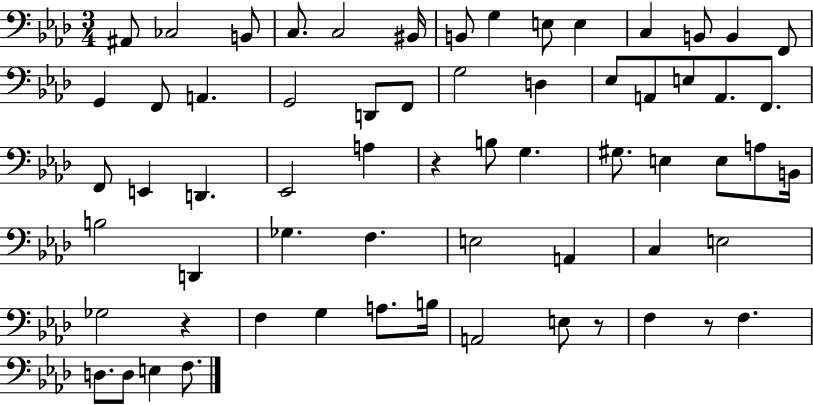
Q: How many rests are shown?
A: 4